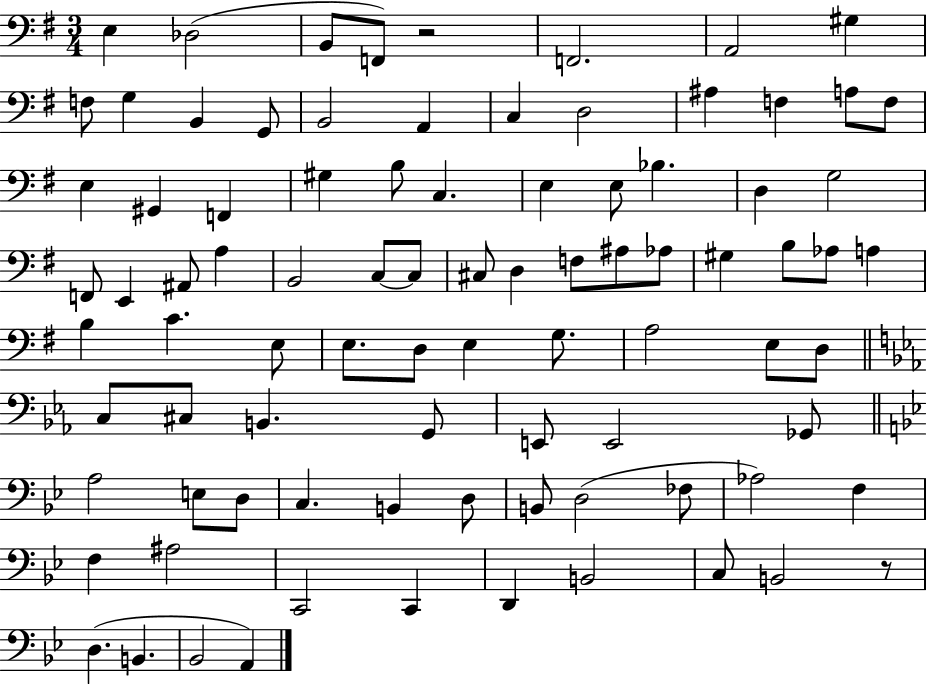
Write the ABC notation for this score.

X:1
T:
M:3/4
L:1/8
K:G clef=bass
E,2 (_D,4 | B,, =F,,) z4 | =F,,6 | A,,4 ^G,2 |
=F, G,2 B,,2 G,, | B,,4 A,,2 | C,2 D,4 | ^A,2 =F,2 =A, =F, |
E,2 ^G,,2 =F,,2 | ^G,2 B, C,3 | E,2 E, _B,3 | D,2 G,4 |
=F,, E,,2 ^A,, =A,2 | B,,4 C,- C, | ^C, D,2 =F, ^A, _A, | ^G,2 B, _A, =A,2 |
B,2 C3 E, | E,3/2 D, E,2 G,3/2 | A,4 E, D, ||
K:Cm clef=bass
C, ^C, =B,,3 G,, | =E,, =E,,4 _G,, ||
K:Gm clef=bass
A,4 =E, D, | C,3 =B,,2 D, | =B,, (D,4 _F, | _A,4) F,2 |
F,2 ^A,4 | C,,4 C,,2 | D,,2 =B,,4 | C, =B,,4 z |
(D,3 =B,,3 | B,,4 A,,2) |]